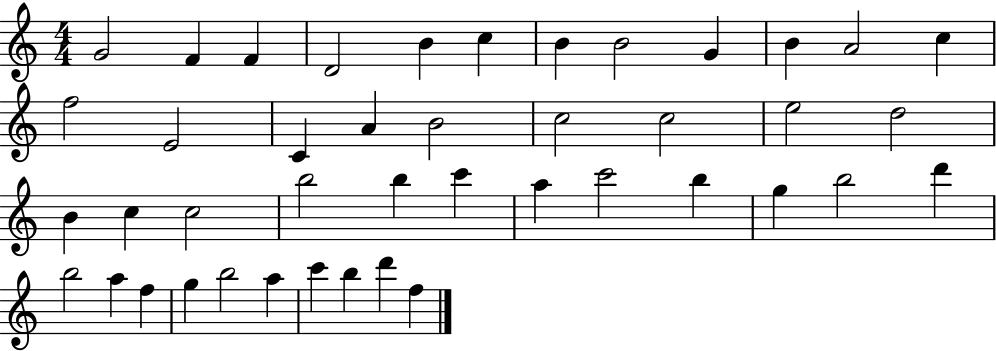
X:1
T:
M:4/4
L:1/8
K:C
G4 F2 F2 | D4 B2 c2 | B2 B4 G2 | B2 A4 c2 |
f4 E4 | C2 A2 B4 | c4 c4 | e4 d4 |
B2 c2 c4 | b4 b2 c'2 | a2 c'4 b2 | g2 b4 d'2 |
b4 a2 f2 | g2 b4 a2 | c'2 b2 d'2 f2 |]